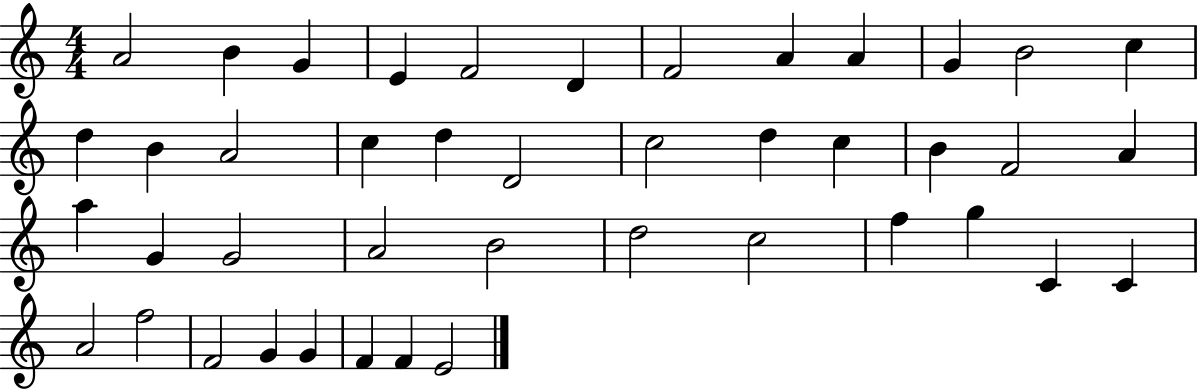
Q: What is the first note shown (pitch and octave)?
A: A4